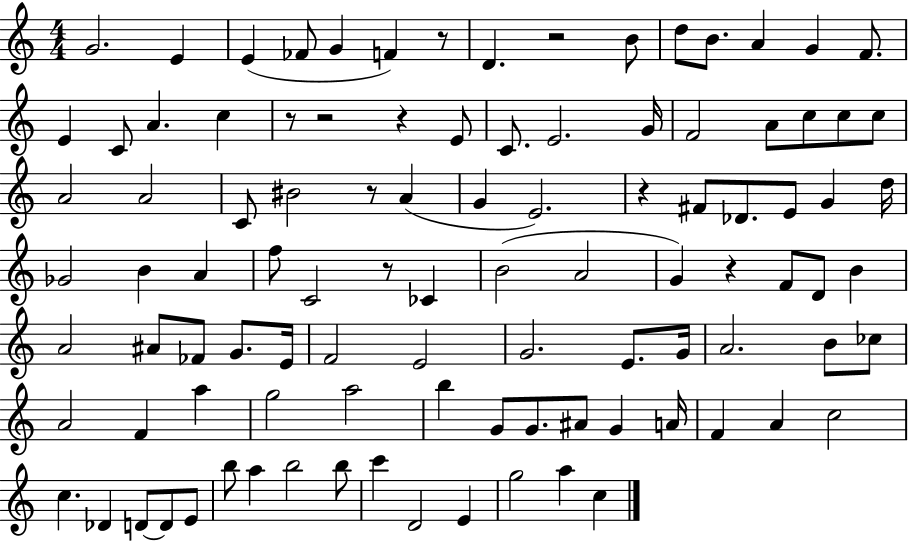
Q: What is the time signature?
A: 4/4